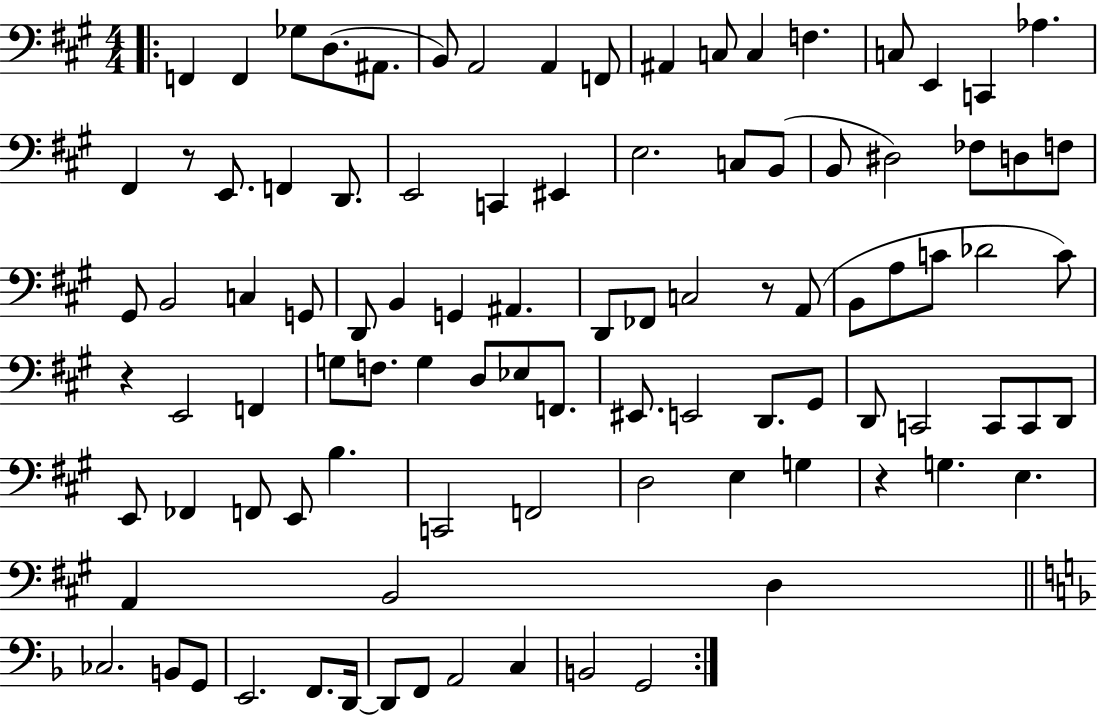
X:1
T:
M:4/4
L:1/8
K:A clef=bass
|: =F,,2 =F,,2 _G, (D,3/2 ^A,,3/2 | B,,) A,,4 A,,2 =F,, | ^A,,2 =C, =C,2 =F,3 | =C, E,,2 =C,,2 _A,3 |
F,,2 z E,,3/2 =F,,2 D,,3/2 | E,,4 =C,,2 ^E,,2 | E,6 =C, (B,, | B,, ^D,4) _F, =D, =F, |
G,, B,,4 =C,2 =G,, | D,, B,,2 =G,,2 ^A,,3 | D,, _F,, =C,4 z (A,, | B,, A, =C _D4 =C) |
z2 E,,4 =F,,2 | =G, =F,3/2 =G,2 D, _E, =F,,3/2 | ^E,,3/2 =E,,4 D,,3/2 G,, | D,, =C,,4 =C,, =C,, D,, |
E,, _F,,2 =F,, E,, B,3 | =C,,4 =F,,4 | D,4 E,2 =G,2 | z2 =G,3 E,3 |
A,,2 B,,4 D,2 ||
K:F clef=bass
_C,6 =B,, G,, | E,,6 F,,3/2 D,,/2- | D,, F,, A,,4 C,2 | =B,,4 G,,4 :|